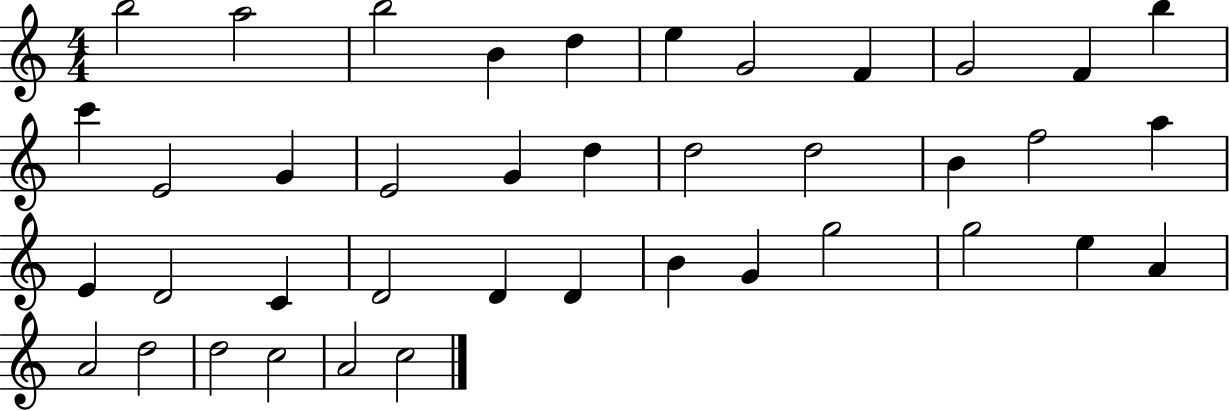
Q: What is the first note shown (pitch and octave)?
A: B5